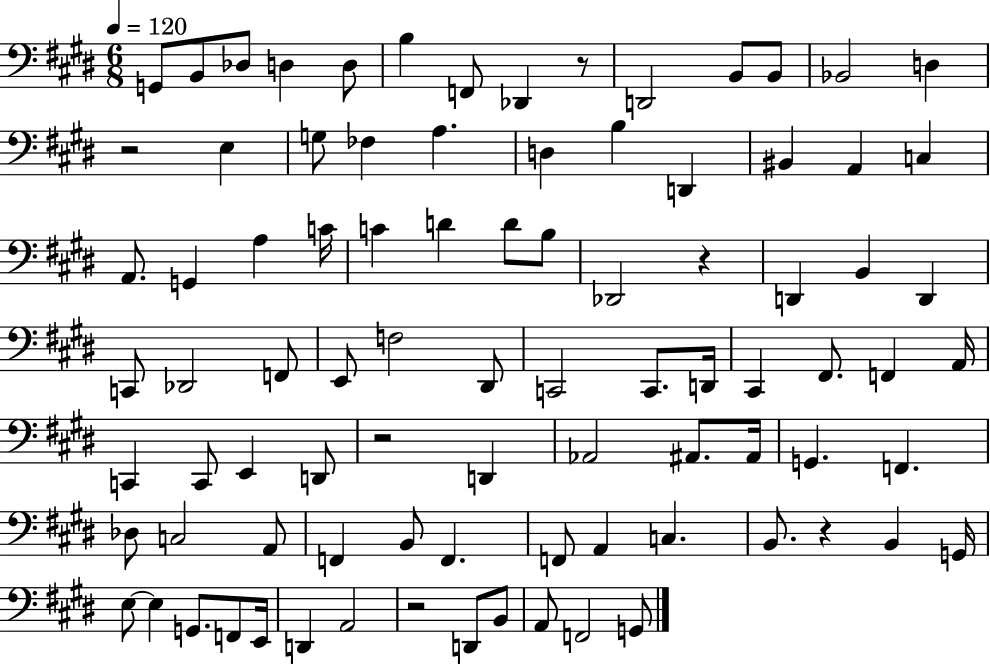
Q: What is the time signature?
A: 6/8